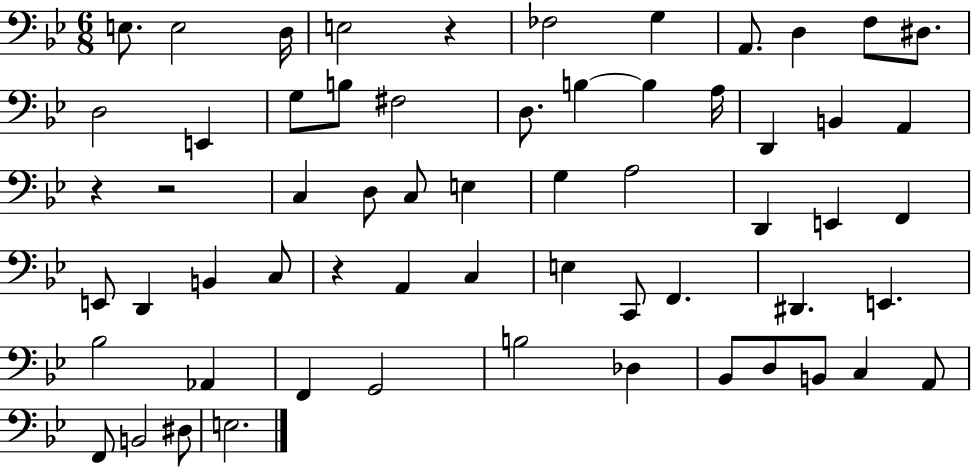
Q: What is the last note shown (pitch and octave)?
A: E3